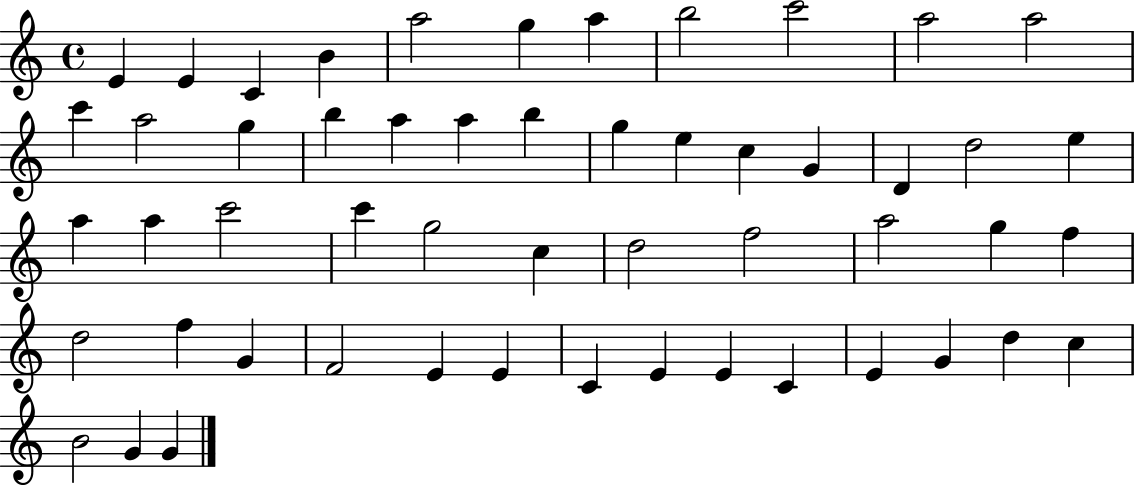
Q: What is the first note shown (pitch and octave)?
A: E4